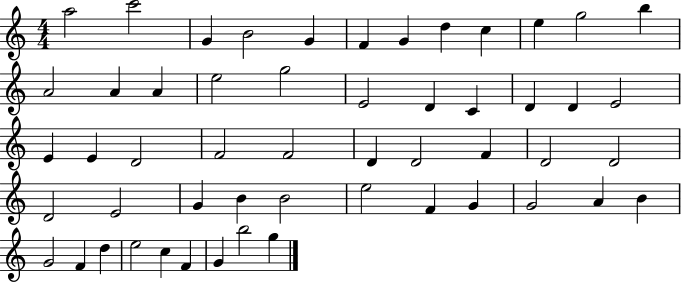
{
  \clef treble
  \numericTimeSignature
  \time 4/4
  \key c \major
  a''2 c'''2 | g'4 b'2 g'4 | f'4 g'4 d''4 c''4 | e''4 g''2 b''4 | \break a'2 a'4 a'4 | e''2 g''2 | e'2 d'4 c'4 | d'4 d'4 e'2 | \break e'4 e'4 d'2 | f'2 f'2 | d'4 d'2 f'4 | d'2 d'2 | \break d'2 e'2 | g'4 b'4 b'2 | e''2 f'4 g'4 | g'2 a'4 b'4 | \break g'2 f'4 d''4 | e''2 c''4 f'4 | g'4 b''2 g''4 | \bar "|."
}